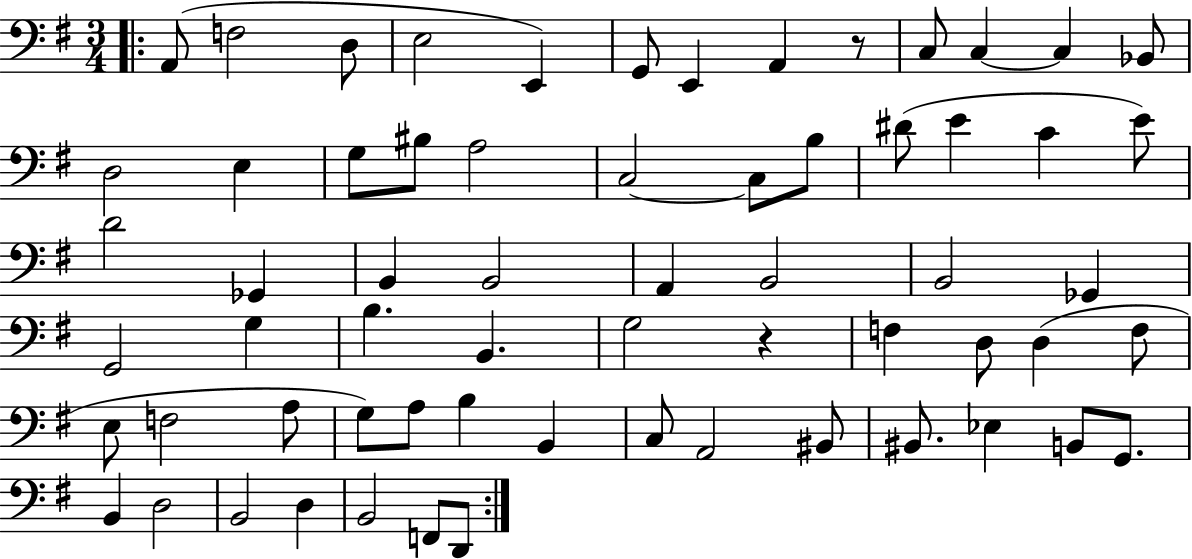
A2/e F3/h D3/e E3/h E2/q G2/e E2/q A2/q R/e C3/e C3/q C3/q Bb2/e D3/h E3/q G3/e B#3/e A3/h C3/h C3/e B3/e D#4/e E4/q C4/q E4/e D4/h Gb2/q B2/q B2/h A2/q B2/h B2/h Gb2/q G2/h G3/q B3/q. B2/q. G3/h R/q F3/q D3/e D3/q F3/e E3/e F3/h A3/e G3/e A3/e B3/q B2/q C3/e A2/h B#2/e B#2/e. Eb3/q B2/e G2/e. B2/q D3/h B2/h D3/q B2/h F2/e D2/e